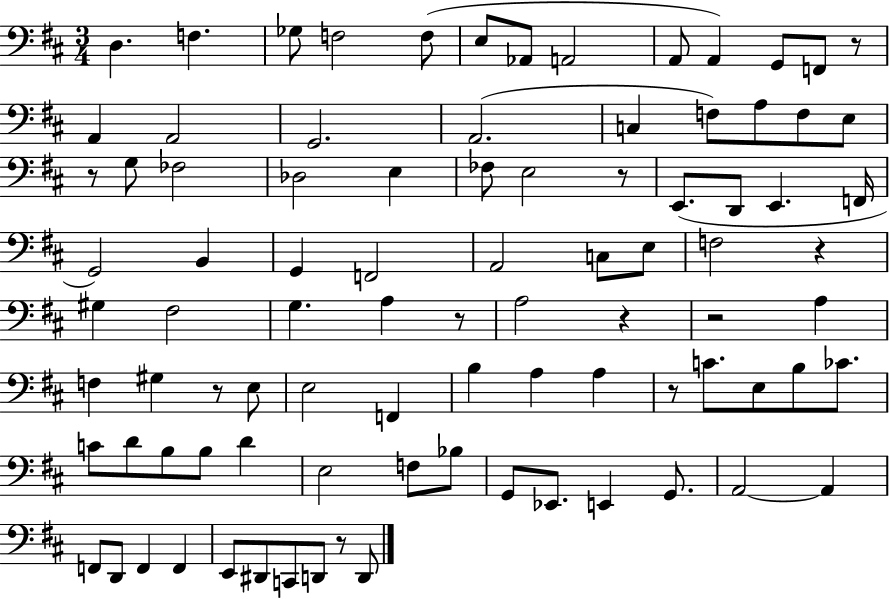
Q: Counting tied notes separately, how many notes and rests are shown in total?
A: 90